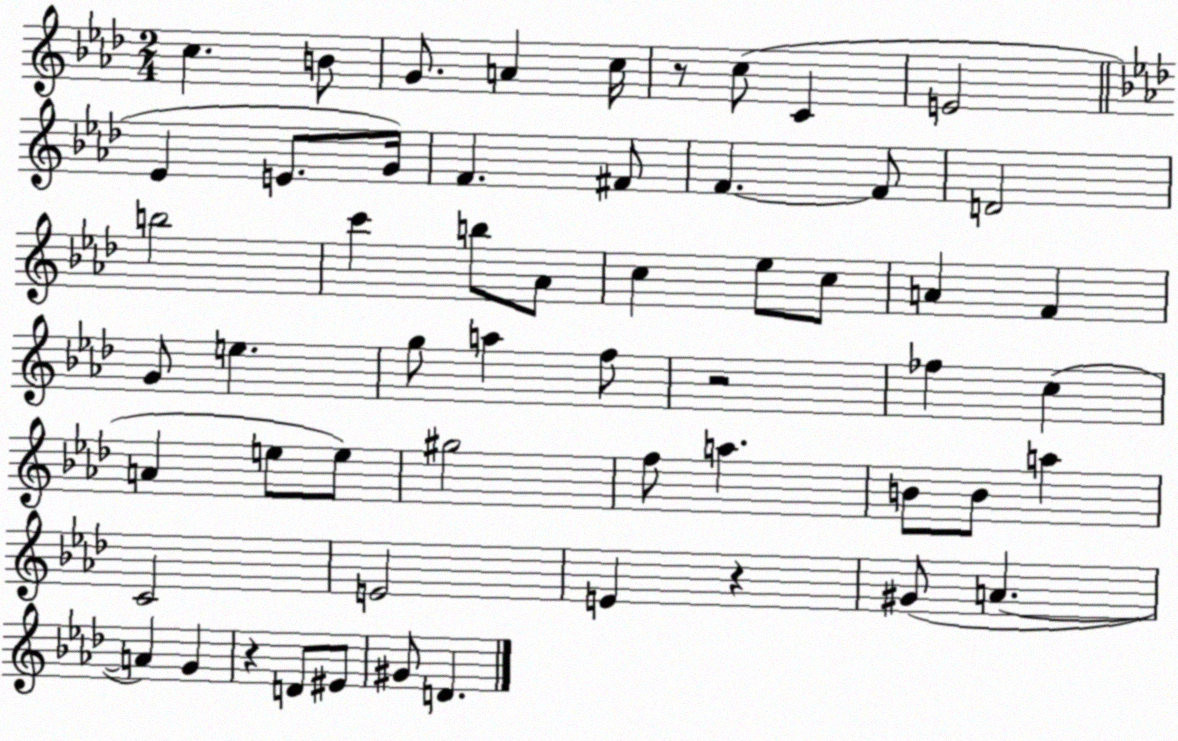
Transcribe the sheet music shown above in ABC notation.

X:1
T:
M:2/4
L:1/8
K:Ab
c3 =B | G3/2 =A2 c/2 | z (c C2 | =E4 ||
K:Fm
E2 =E3/2 G/2) | F3 ^F | F3- F | =D4 |
=b4 | c'2 =b A | c2 e c | =A2 F2 |
G =e3 | g =a2 f | z4 | _f2 (c2 |
=A2 =e =e) | ^g4 | f =a3 | =B =B =a2 |
C4 | =E4 | =E2 z2 | (^G =A3- |
=A2) G2 | z2 =D ^E | ^G =D3 |]